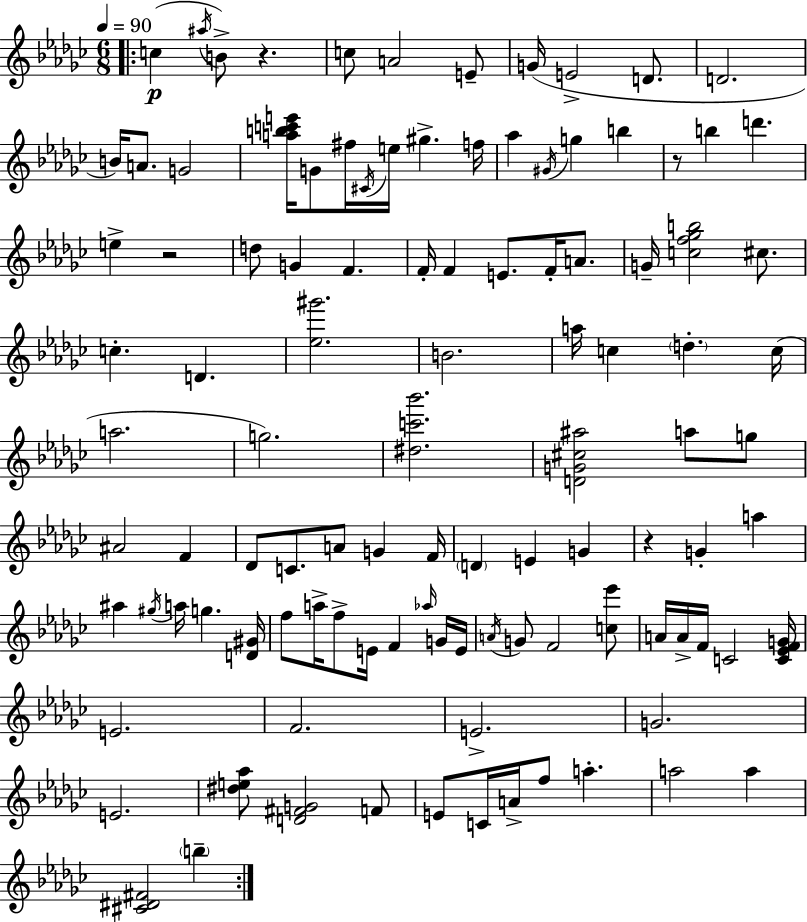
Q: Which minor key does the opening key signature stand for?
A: Eb minor